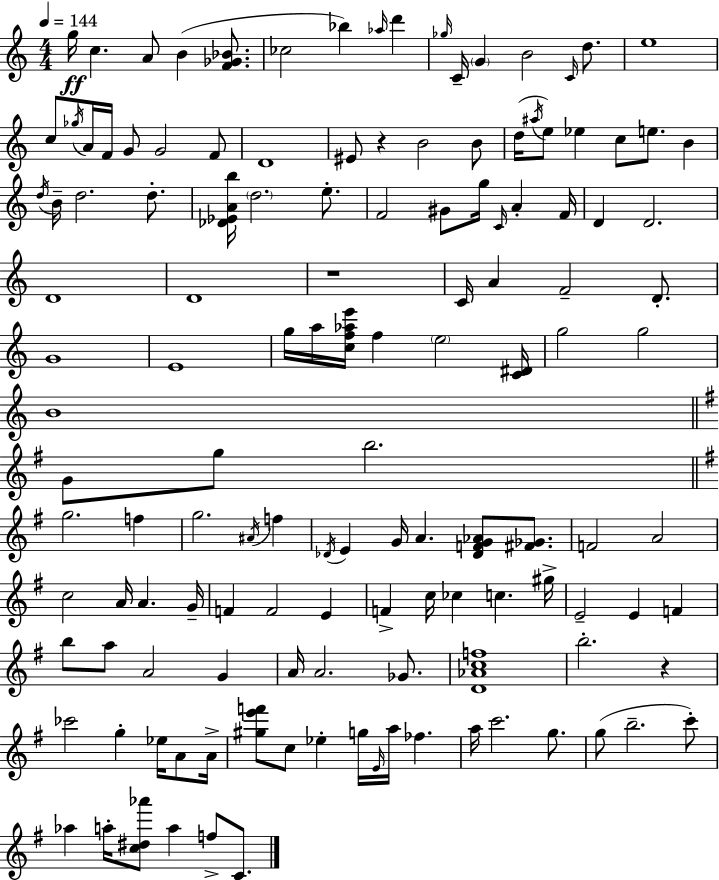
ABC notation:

X:1
T:
M:4/4
L:1/8
Q:1/4=144
K:C
!ff!g/2 c3 A (B2 [F_G_B]3/2 | _c4 _b2) {_a/2} d'2 | {_g/2} !tenuto!C/2 =G2 B4 {C/2} d3/2 | e8 |
c {/_g/2} A/2 F/2 =G =G4 F | D8 | ^E z2 B4 B | (d/2 {/^a/2} e) _e2 c =e3/2 B2 |
{/d/2} !tenuto!B/2 d6 .d3/2 | [_D_EAb]/2 =d6 .=e3/2 | F4 ^G =g/2 {C/2} .A2 F/2 | D2 D6 |
D8 | D8 | z8 | C/2 A2 !tenuto!F4 .D3/2 |
G8 | E8 | g/2 a/2 [cf_ae']/2 f2 e4 [C^D]/2 | g4 g4 |
B8 ||
K:Em
G g b6 ||
K:G
g6 =f2 | g6 {/^A/2} =f2 | {/_D/2} E2 G/2 A3 [_D=FG_A] [^F_G]3/2 | =F4 A4 |
c4 A/2 A3 !tenuto!G/2 | =F2 =F4 E2 | !accent!=F2 c/2 _c2 =c3 !accent!^g/2 | !tenuto!E4 E2 =F2 |
b a A4 G2 | A/2 A6 _G3/2 | [D_Ac=f]8 | .b6 z2 |
_c'4 .g2 _e/2 A !accent!A/2 | [^ge'=f'] c ._e2 =g/2 {=E/2} a/2 _f3 | a/2 c'6 g3/2 | (g !tenuto!b6 .c') |
_a2 .=a/2 [c^d_a'] =a2 !accent!=f C3/2 |]